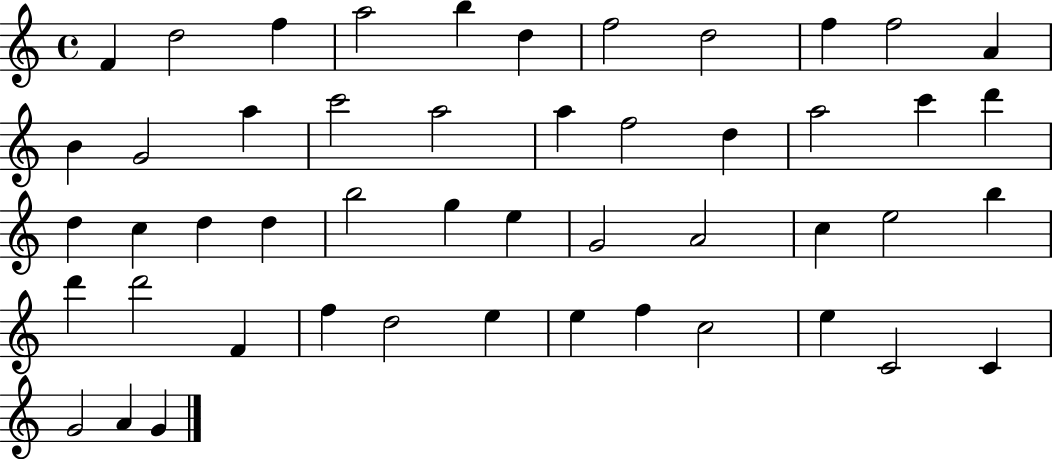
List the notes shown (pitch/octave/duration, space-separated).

F4/q D5/h F5/q A5/h B5/q D5/q F5/h D5/h F5/q F5/h A4/q B4/q G4/h A5/q C6/h A5/h A5/q F5/h D5/q A5/h C6/q D6/q D5/q C5/q D5/q D5/q B5/h G5/q E5/q G4/h A4/h C5/q E5/h B5/q D6/q D6/h F4/q F5/q D5/h E5/q E5/q F5/q C5/h E5/q C4/h C4/q G4/h A4/q G4/q